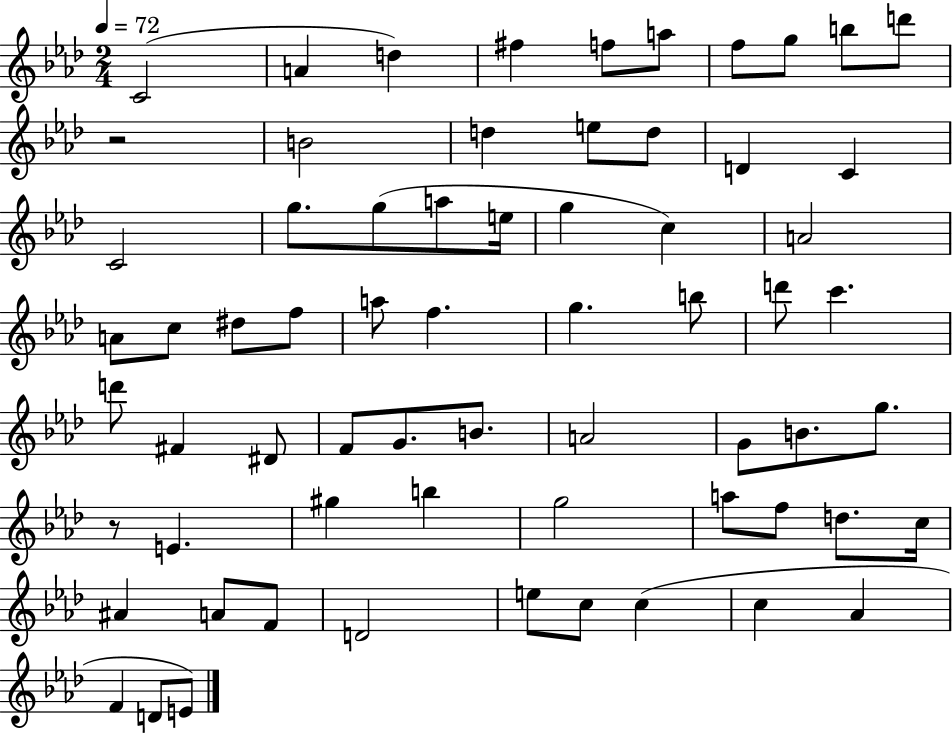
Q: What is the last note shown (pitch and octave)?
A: E4